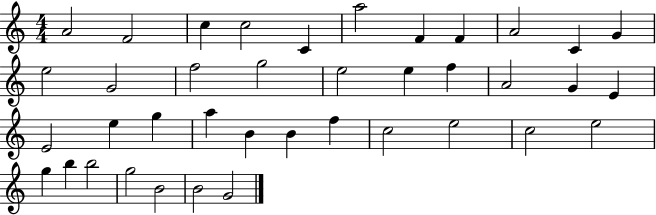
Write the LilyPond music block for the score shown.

{
  \clef treble
  \numericTimeSignature
  \time 4/4
  \key c \major
  a'2 f'2 | c''4 c''2 c'4 | a''2 f'4 f'4 | a'2 c'4 g'4 | \break e''2 g'2 | f''2 g''2 | e''2 e''4 f''4 | a'2 g'4 e'4 | \break e'2 e''4 g''4 | a''4 b'4 b'4 f''4 | c''2 e''2 | c''2 e''2 | \break g''4 b''4 b''2 | g''2 b'2 | b'2 g'2 | \bar "|."
}